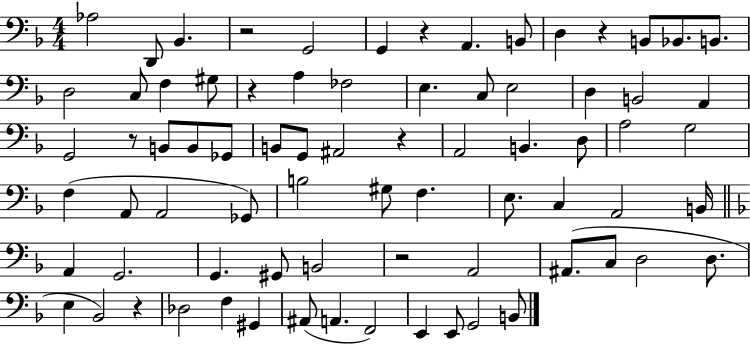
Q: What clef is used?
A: bass